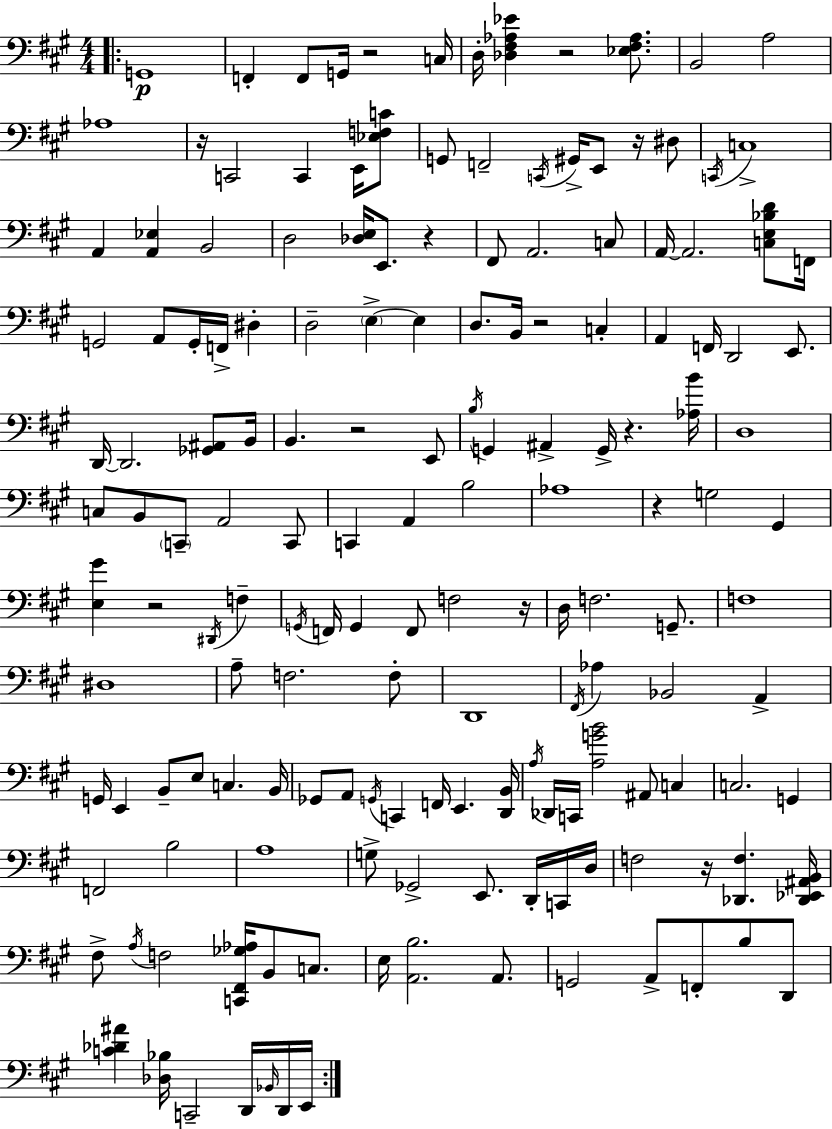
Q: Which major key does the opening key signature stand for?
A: A major